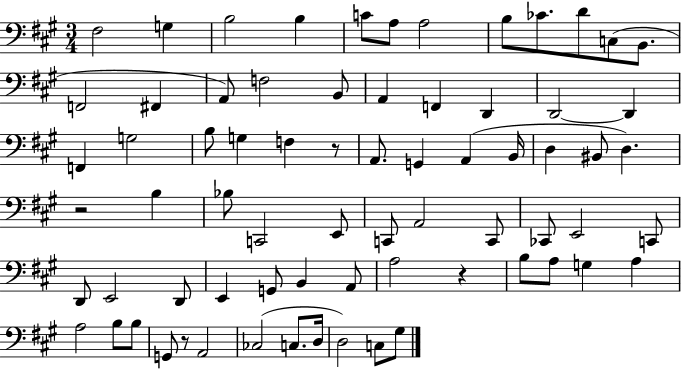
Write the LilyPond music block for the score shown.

{
  \clef bass
  \numericTimeSignature
  \time 3/4
  \key a \major
  fis2 g4 | b2 b4 | c'8 a8 a2 | b8 ces'8. d'8 c8( b,8. | \break f,2 fis,4 | a,8) f2 b,8 | a,4 f,4 d,4 | d,2~ d,4 | \break f,4 g2 | b8 g4 f4 r8 | a,8. g,4 a,4( b,16 | d4 bis,8 d4.) | \break r2 b4 | bes8 c,2 e,8 | c,8 a,2 c,8 | ces,8 e,2 c,8 | \break d,8 e,2 d,8 | e,4 g,8 b,4 a,8 | a2 r4 | b8 a8 g4 a4 | \break a2 b8 b8 | g,8 r8 a,2 | ces2( c8. d16 | d2) c8 gis8 | \break \bar "|."
}